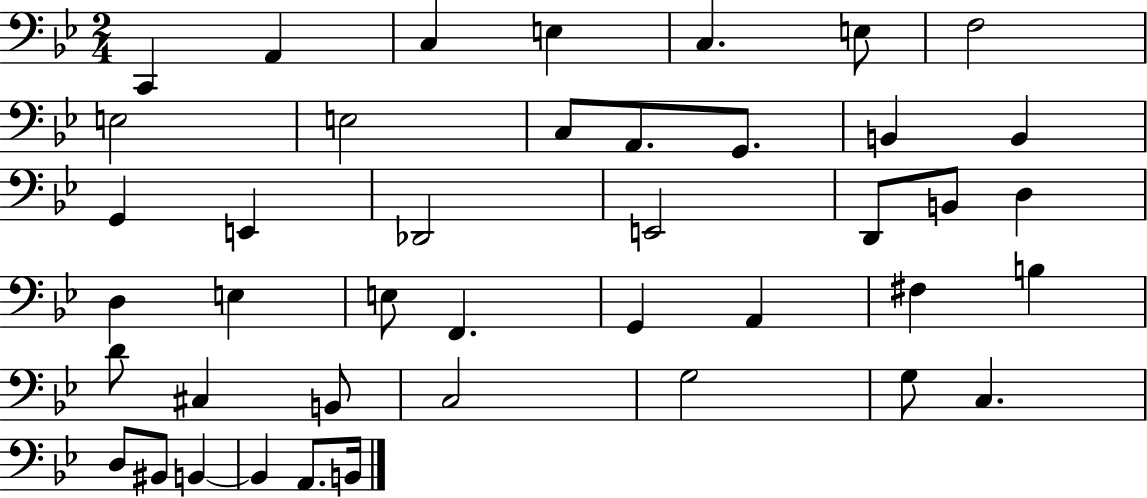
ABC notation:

X:1
T:
M:2/4
L:1/8
K:Bb clef=bass
C,,2 A,,2 | C,2 =E,2 | C,3 =E, | F,4 |
=E,4 | =E,4 | C, A,,3/2 G,,3/2 | =B,,2 =B,,2 |
G,,2 =E,,2 | _D,,4 | =E,,4 | D,, =B,, D,2 |
D,2 =E,2 | =E, F,,3 | G,,2 A,,2 | ^F,2 =B,2 |
D ^C,2 =B,, | C,4 | G,4 | G, C,3 |
D, ^B,, =B,,2- | =B,,2 A,,3/2 =B,,/2 |]